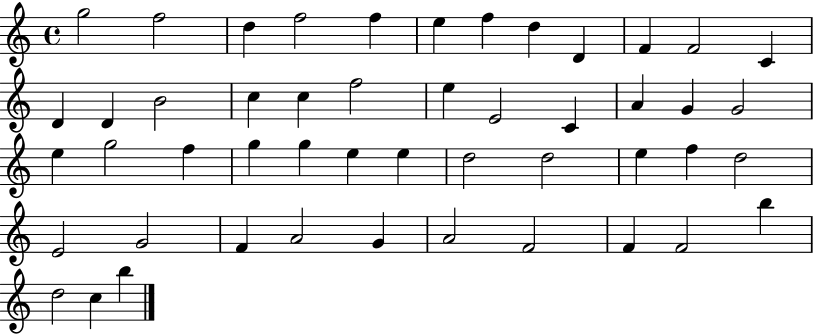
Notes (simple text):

G5/h F5/h D5/q F5/h F5/q E5/q F5/q D5/q D4/q F4/q F4/h C4/q D4/q D4/q B4/h C5/q C5/q F5/h E5/q E4/h C4/q A4/q G4/q G4/h E5/q G5/h F5/q G5/q G5/q E5/q E5/q D5/h D5/h E5/q F5/q D5/h E4/h G4/h F4/q A4/h G4/q A4/h F4/h F4/q F4/h B5/q D5/h C5/q B5/q